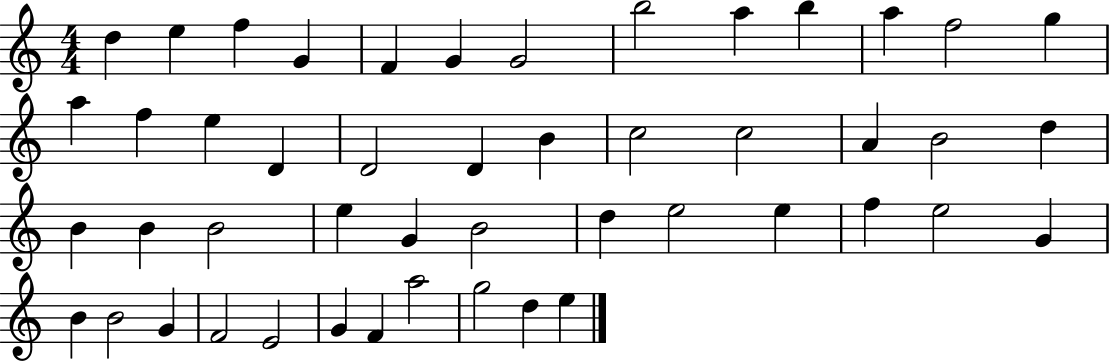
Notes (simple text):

D5/q E5/q F5/q G4/q F4/q G4/q G4/h B5/h A5/q B5/q A5/q F5/h G5/q A5/q F5/q E5/q D4/q D4/h D4/q B4/q C5/h C5/h A4/q B4/h D5/q B4/q B4/q B4/h E5/q G4/q B4/h D5/q E5/h E5/q F5/q E5/h G4/q B4/q B4/h G4/q F4/h E4/h G4/q F4/q A5/h G5/h D5/q E5/q